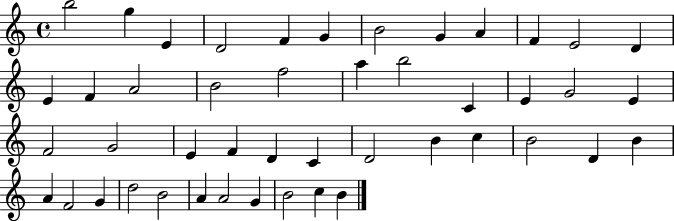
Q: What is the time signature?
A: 4/4